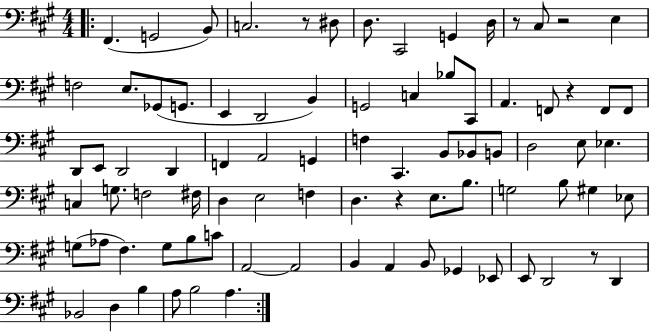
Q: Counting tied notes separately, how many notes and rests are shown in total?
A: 83